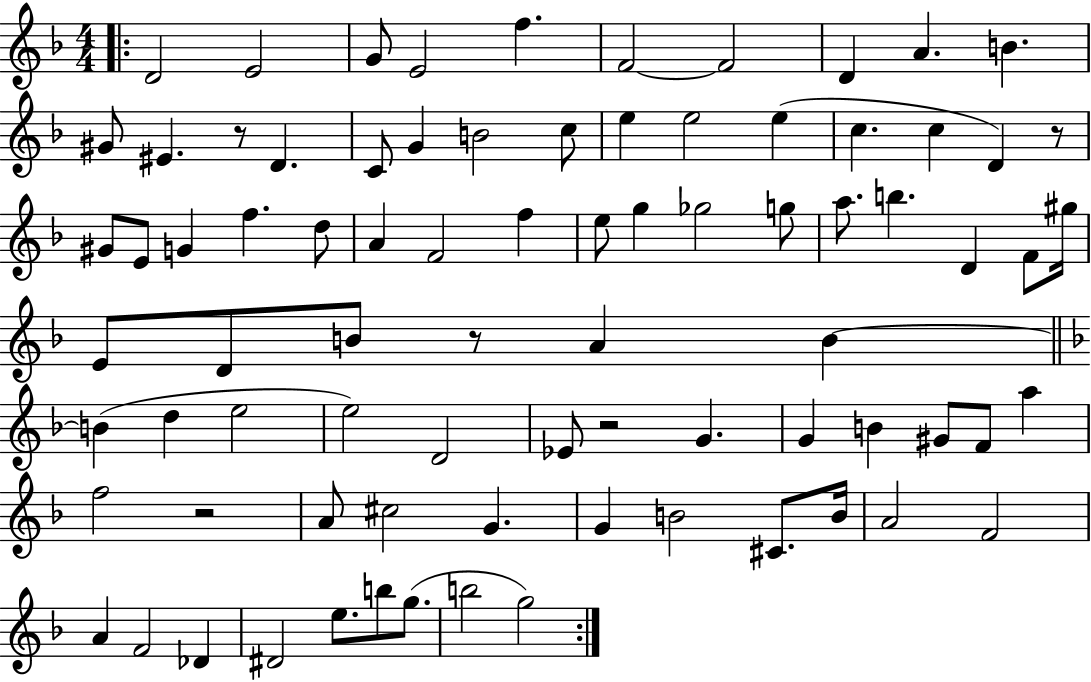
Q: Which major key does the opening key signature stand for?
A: F major